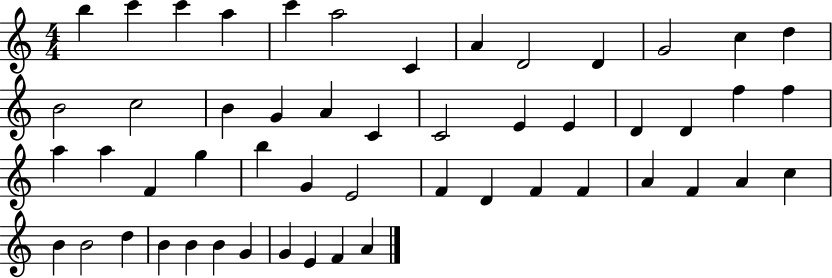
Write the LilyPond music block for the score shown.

{
  \clef treble
  \numericTimeSignature
  \time 4/4
  \key c \major
  b''4 c'''4 c'''4 a''4 | c'''4 a''2 c'4 | a'4 d'2 d'4 | g'2 c''4 d''4 | \break b'2 c''2 | b'4 g'4 a'4 c'4 | c'2 e'4 e'4 | d'4 d'4 f''4 f''4 | \break a''4 a''4 f'4 g''4 | b''4 g'4 e'2 | f'4 d'4 f'4 f'4 | a'4 f'4 a'4 c''4 | \break b'4 b'2 d''4 | b'4 b'4 b'4 g'4 | g'4 e'4 f'4 a'4 | \bar "|."
}